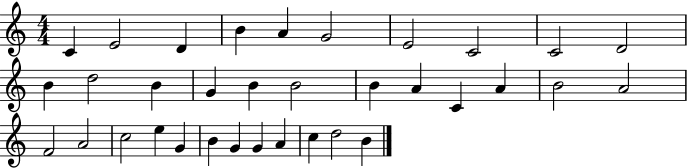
C4/q E4/h D4/q B4/q A4/q G4/h E4/h C4/h C4/h D4/h B4/q D5/h B4/q G4/q B4/q B4/h B4/q A4/q C4/q A4/q B4/h A4/h F4/h A4/h C5/h E5/q G4/q B4/q G4/q G4/q A4/q C5/q D5/h B4/q